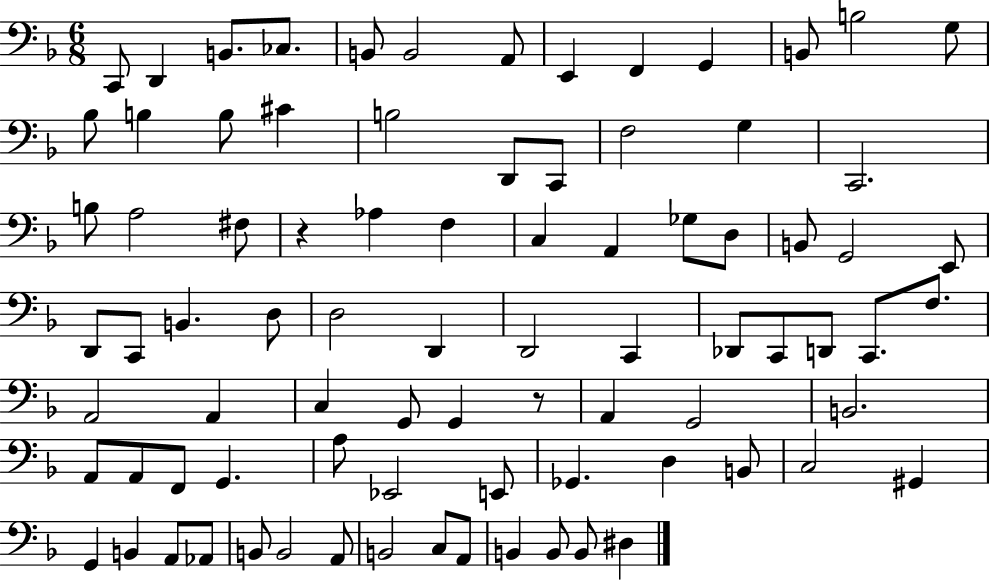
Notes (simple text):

C2/e D2/q B2/e. Cb3/e. B2/e B2/h A2/e E2/q F2/q G2/q B2/e B3/h G3/e Bb3/e B3/q B3/e C#4/q B3/h D2/e C2/e F3/h G3/q C2/h. B3/e A3/h F#3/e R/q Ab3/q F3/q C3/q A2/q Gb3/e D3/e B2/e G2/h E2/e D2/e C2/e B2/q. D3/e D3/h D2/q D2/h C2/q Db2/e C2/e D2/e C2/e. F3/e. A2/h A2/q C3/q G2/e G2/q R/e A2/q G2/h B2/h. A2/e A2/e F2/e G2/q. A3/e Eb2/h E2/e Gb2/q. D3/q B2/e C3/h G#2/q G2/q B2/q A2/e Ab2/e B2/e B2/h A2/e B2/h C3/e A2/e B2/q B2/e B2/e D#3/q